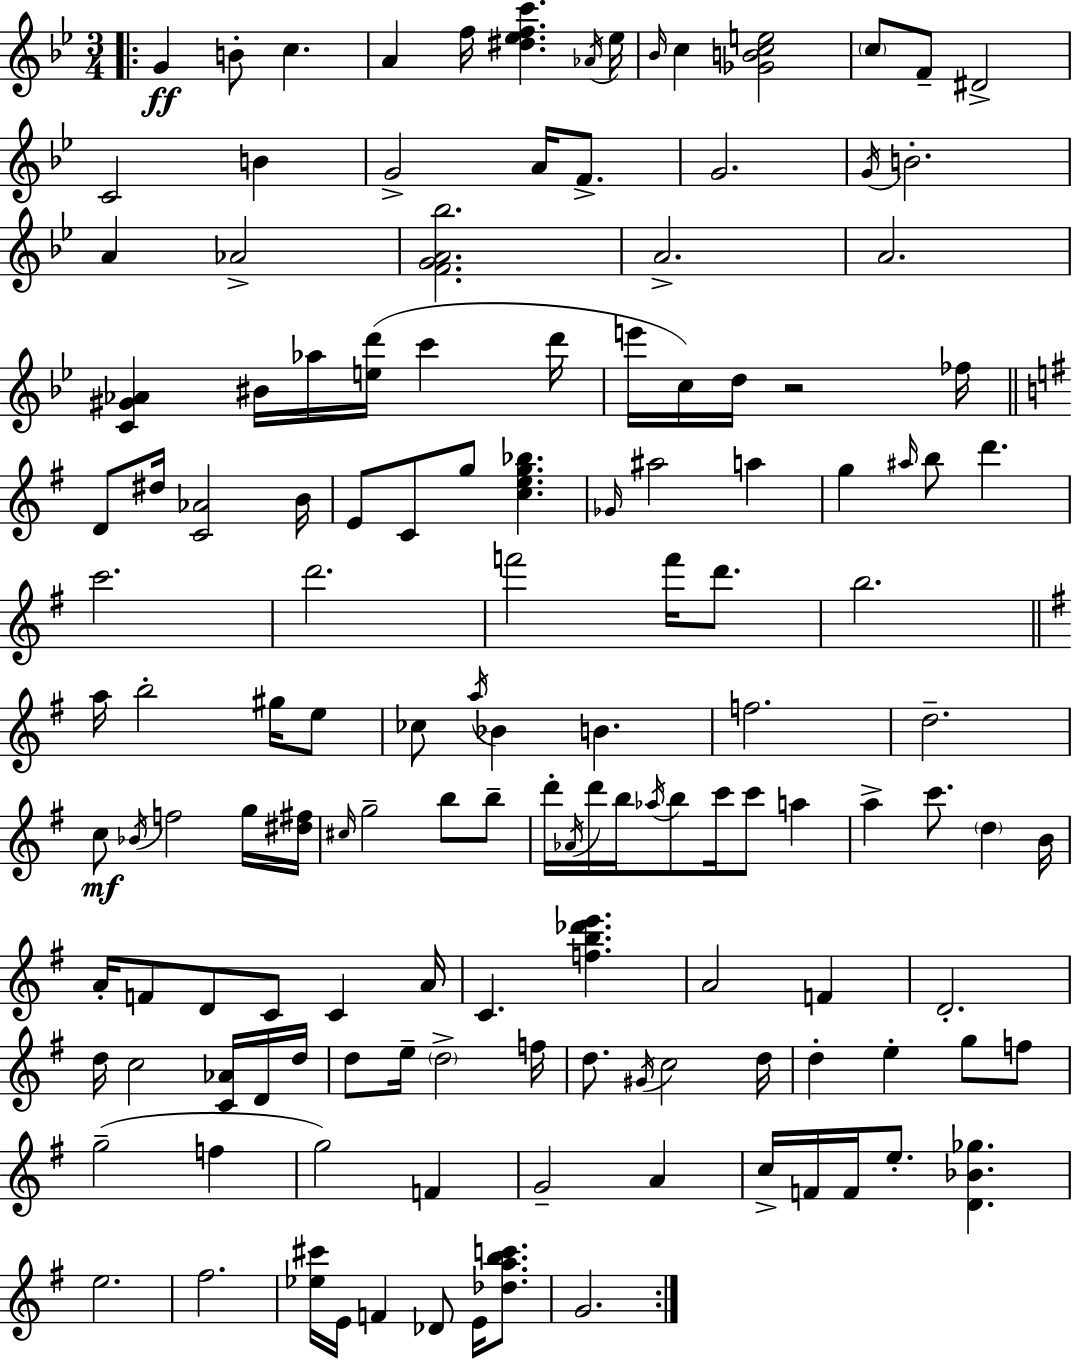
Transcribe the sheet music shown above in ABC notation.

X:1
T:
M:3/4
L:1/8
K:Bb
|: !ff!G2 .=B c3 | A2 f/2 [^defc']3 {/_A/2} e/2 | {B/2} c2 [_G=Bc=e]4 | c !tenuto!F !accent!^D4 |
C4 =B2 | !accent!G4 A/2 !accent!F3/2 | G6 | {/G/2} .=B6 |
A2 !accent!_A4 | [FGAb]6 | !accent!A6 | A6 |
[C^G_A]2 ^B/2 _a/2 ([=ed']/2 c'2 d'/2 | =e'/2 c/2) d/2 z4 _f/2 ||
K:G
D ^d/2 [C_A]4 B/2 | E C g [ceg_b]3 | {_G/2} ^a4 =a2 | g2 {^a/2} b d'3 |
c'6 | d'6 | =f'4 =f'/2 d'3/2 | b6 ||
K:Em
a/2 .b4 ^g/2 e | _c {/a/2} _B2 =B3 | =f6 | !tenuto!d6 |
!mf!c {/_B/2} =f4 g/2 [^d^f]/2 | {^c/2} !tenuto!g4 b !tenuto!b | .d'/2 {/_A/2} d'/2 b/2 {/_a/2} b c'/2 c' =a2 | !accent!a2 c'3/2 d2 B/2 |
.A/2 =F D C C2 A/2 | C3 [=fb_d'e']3 | A4 =F2 | .D6 |
d/2 c4 [C_A]/2 D/2 d/2 | d !tenuto!e/2 !accent!d4 =f/2 | d3/2 {/^G/2} c4 d/2 | .d2 .e2 g =f |
(!tenuto!g4 =f2 | g4) =F2 | !tenuto!G4 A2 | !accent!c/2 =F/2 =F/2 .e3/2 [D_B_g]3 |
e6 | f6 | [_e^c']/2 =E/2 =F2 _D =E/2 [_dab=c']3/2 | G6 :|